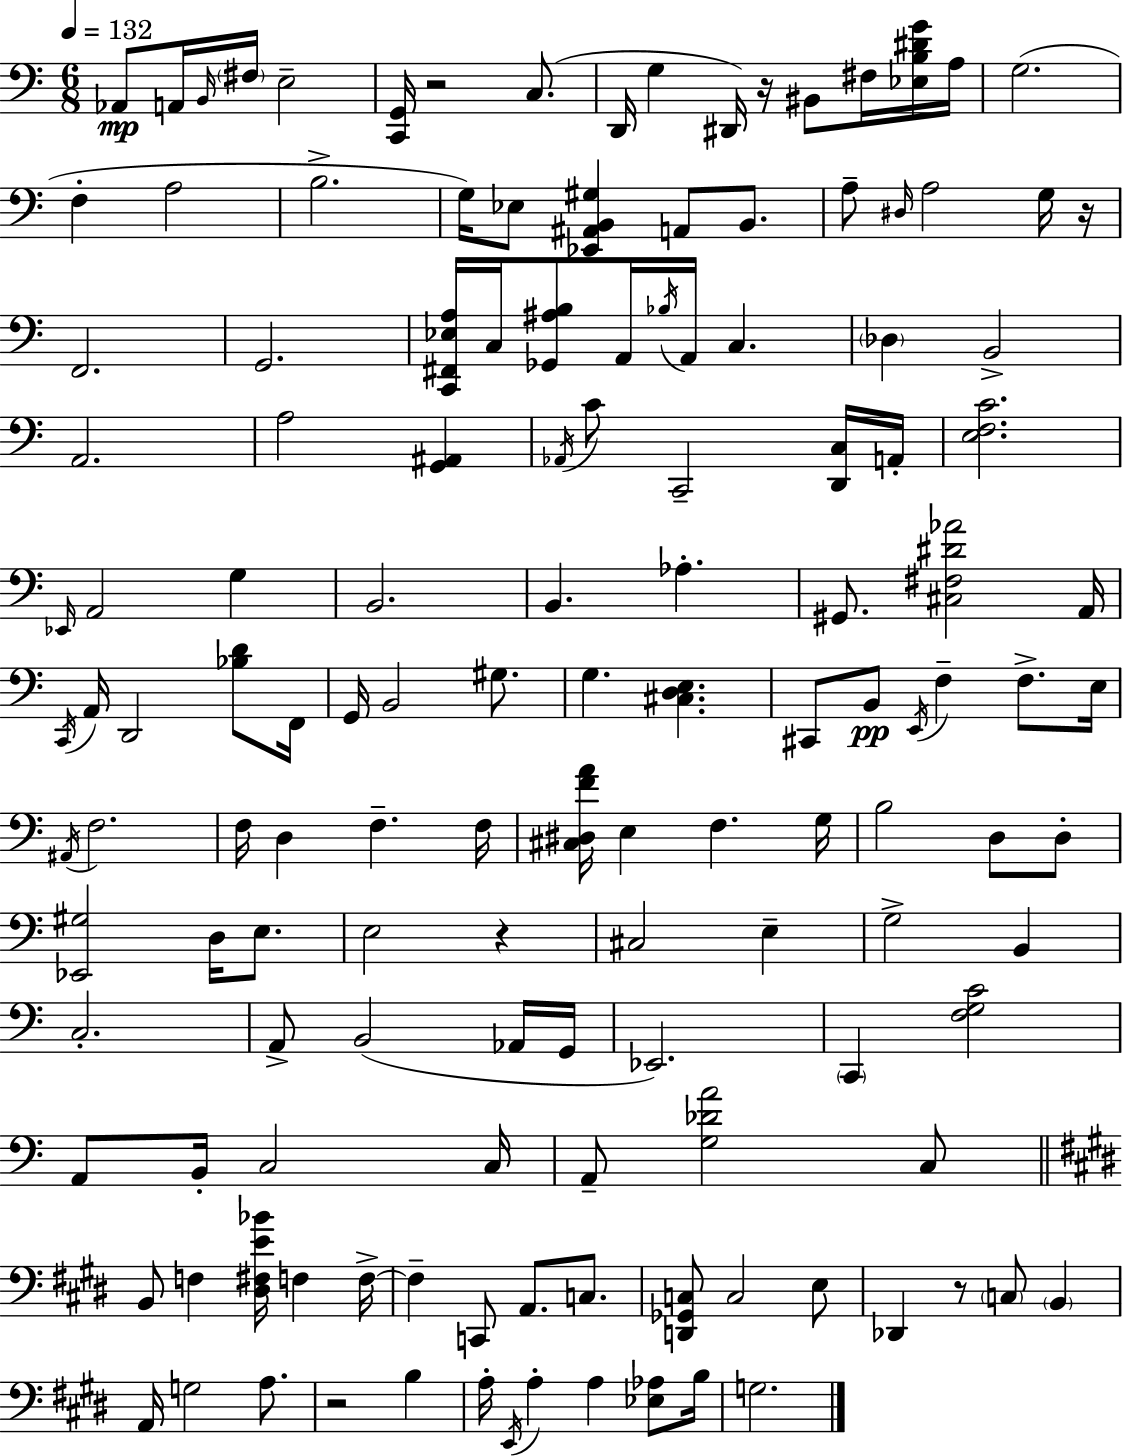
Ab2/e A2/s {B2/s} F#3/s E3/h [C2,G2]/s R/h C3/e. D2/s G3/q D#2/s R/s B#2/e F#3/s [Eb3,B3,D#4,G4]/s A3/s G3/h. F3/q A3/h B3/h. G3/s Eb3/e [Eb2,A#2,B2,G#3]/q A2/e B2/e. A3/e {D#3/s} A3/h G3/s R/s F2/h. G2/h. [C2,F#2,Eb3,A3]/s C3/s [Gb2,A#3,B3]/e A2/s {Bb3/s} A2/s C3/q. Db3/q B2/h A2/h. A3/h [G2,A#2]/q {Ab2/s} C4/e C2/h [D2,C3]/s A2/s [E3,F3,C4]/h. {Eb2/s} A2/h G3/q B2/h. B2/q. Ab3/q. G#2/e. [C#3,F#3,D#4,Ab4]/h A2/s {C2/s} A2/s D2/h [Bb3,D4]/e F2/s G2/s B2/h G#3/e. G3/q. [C#3,D3,E3]/q. C#2/e B2/e {E2/s} F3/q F3/e. E3/s {A#2/s} F3/h. F3/s D3/q F3/q. F3/s [C#3,D#3,F4,A4]/s E3/q F3/q. G3/s B3/h D3/e D3/e [Eb2,G#3]/h D3/s E3/e. E3/h R/q C#3/h E3/q G3/h B2/q C3/h. A2/e B2/h Ab2/s G2/s Eb2/h. C2/q [F3,G3,C4]/h A2/e B2/s C3/h C3/s A2/e [G3,Db4,A4]/h C3/e B2/e F3/q [D#3,F#3,E4,Bb4]/s F3/q F3/s F3/q C2/e A2/e. C3/e. [D2,Gb2,C3]/e C3/h E3/e Db2/q R/e C3/e B2/q A2/s G3/h A3/e. R/h B3/q A3/s {E2/s} A3/q A3/q [Eb3,Ab3]/e B3/s G3/h.